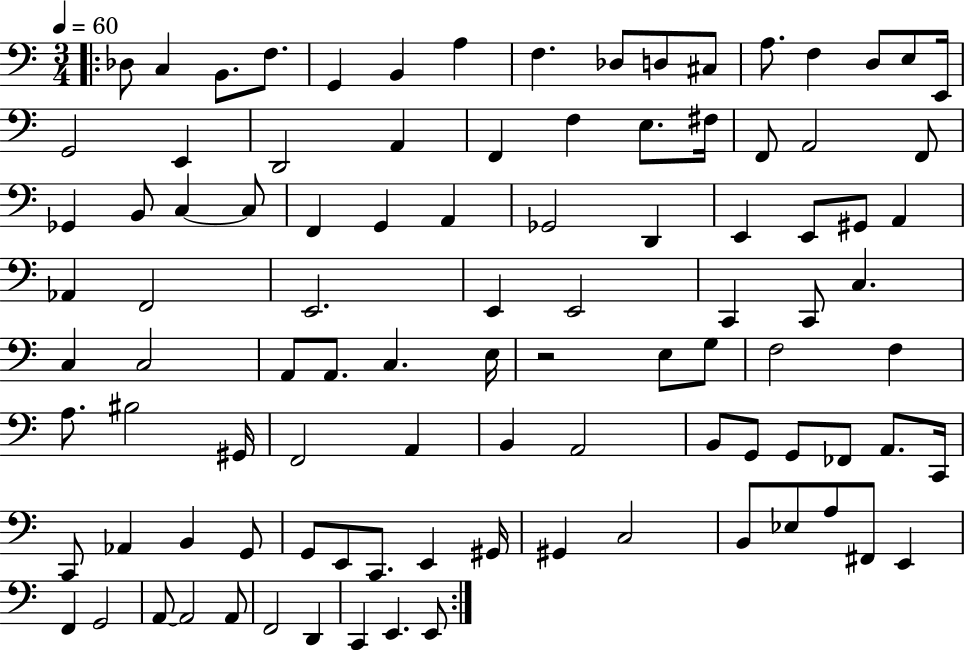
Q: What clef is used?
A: bass